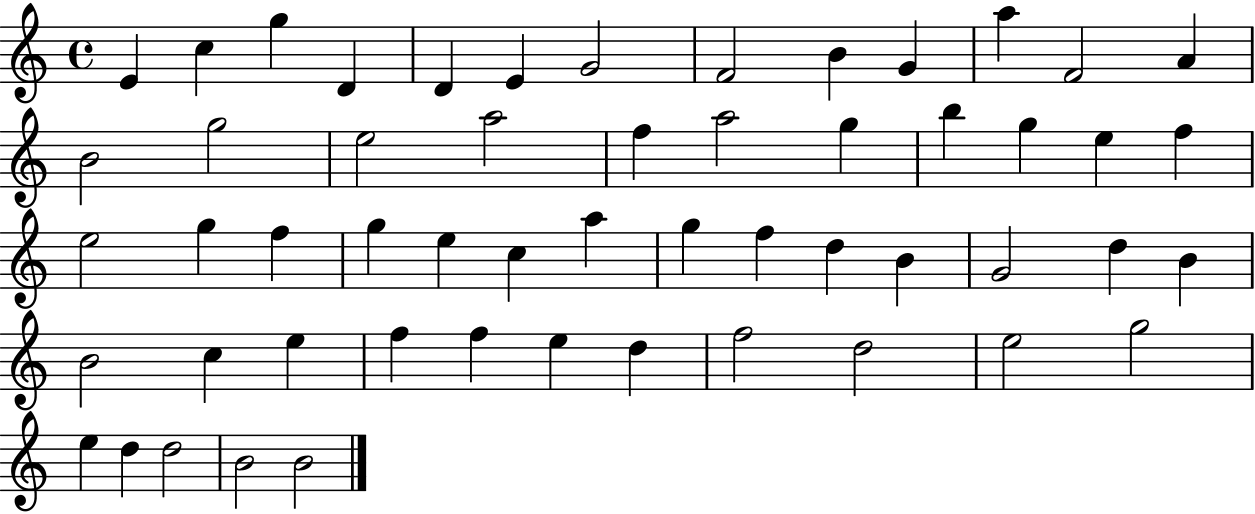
{
  \clef treble
  \time 4/4
  \defaultTimeSignature
  \key c \major
  e'4 c''4 g''4 d'4 | d'4 e'4 g'2 | f'2 b'4 g'4 | a''4 f'2 a'4 | \break b'2 g''2 | e''2 a''2 | f''4 a''2 g''4 | b''4 g''4 e''4 f''4 | \break e''2 g''4 f''4 | g''4 e''4 c''4 a''4 | g''4 f''4 d''4 b'4 | g'2 d''4 b'4 | \break b'2 c''4 e''4 | f''4 f''4 e''4 d''4 | f''2 d''2 | e''2 g''2 | \break e''4 d''4 d''2 | b'2 b'2 | \bar "|."
}